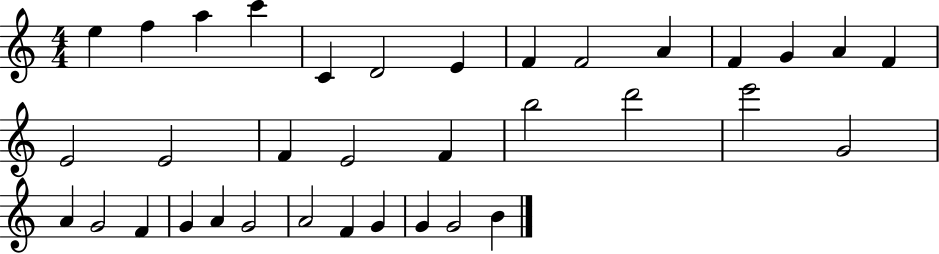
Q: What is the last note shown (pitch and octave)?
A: B4